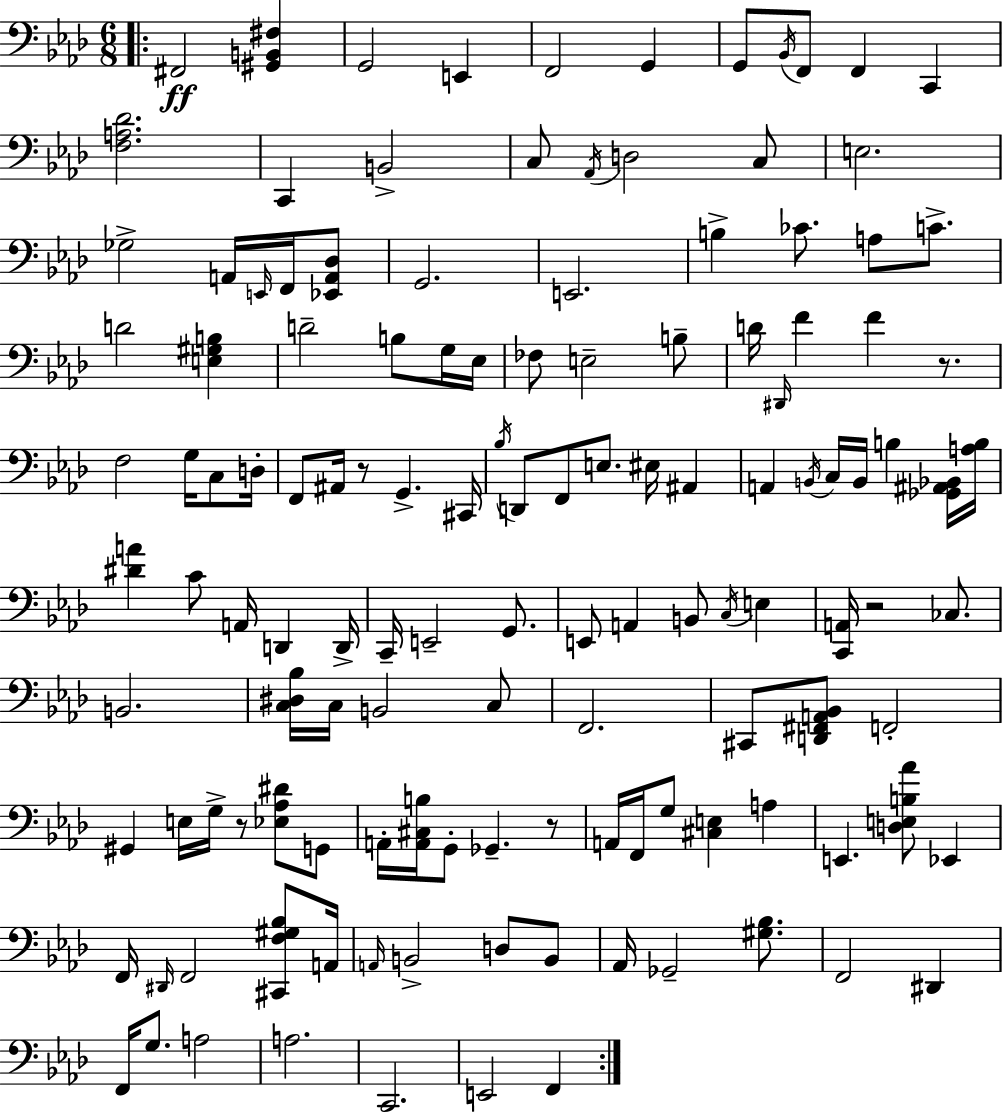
X:1
T:
M:6/8
L:1/8
K:Fm clef=bass
|: !ff!^F,,4 [^G,,=B,,^F,]2 | G,,4 =E,,2 | F,,4 G,,2 | G,, {/B,,/2} F,, F,,2 C,,2 |
[F,=A,D]6 | C,,2 !accent!=B,,4 | C, {/A,,/2} =D,4 C, | =E,6 |
!accent!_G,4 =A,,/2 {=E,,/2} F,,/2 [_E,,=A,,D,] | G,,6 | =E,,6 | !accent!=B,2 _C3/2 =A, !accent!=C3/2 |
=D4 [=E,^G,=B,]2 | !tenuto!=D4 =B, G,/2 E,/2 | _F, !tenuto!=E,4 !tenuto!=B, | =D/2 {^D,,/2} F2 F2 z3/2 |
F,4 G,/2 C, .=D,/2 | F,, ^A,,/2 z !accent!G,,3 ^C,,/2 | {/B,/2} =D,, F,, =E,3/2 ^E,/2 ^A,,2 | =A,,2 {/=B,,/2} C,/2 =B,,/2 =B,2 [_G,,^A,,_B,,]/2 [=A,=B,]/2 |
[^D=A]2 C =A,,/2 =D,,2 !accent!=D,,/2 | !tenuto!C,,/2 !tenuto!=E,,4 G,,3/2 | =E,, =A,,2 =B,, {/C,/2} =E,2 | [C,,=A,,]/2 z4 _C,3/2 |
=B,,6 | [C,^D,B,]/2 C,/2 =B,,4 C, | F,,6 | ^C,, [=D,,^F,,=A,,B,,] .=F,,4 |
^G,,2 =E,/2 !accent!=G,/2 z [_E,A,^D] =G,, | .=A,,/2 [=A,,^C,=B,]/2 .G,, !tenuto!_G,,3 z | =A,,/2 F,,/2 G, [^C,=E,]2 =A,2 | =E,,3 [=D,=E,=B,A] _E,,2 |
F,,/2 {^D,,/2} F,,4 [^C,,F,^G,B,] =A,,/2 | {=A,,/2} !accent!=B,,4 =D, =B,, | A,,/2 !tenuto!_G,,4 [^G,B,]3/2 | F,,4 ^D,,2 |
F,,/2 G,3/2 =A,4 | =A,6 | C,,6 | =E,,4 F,,2 :|